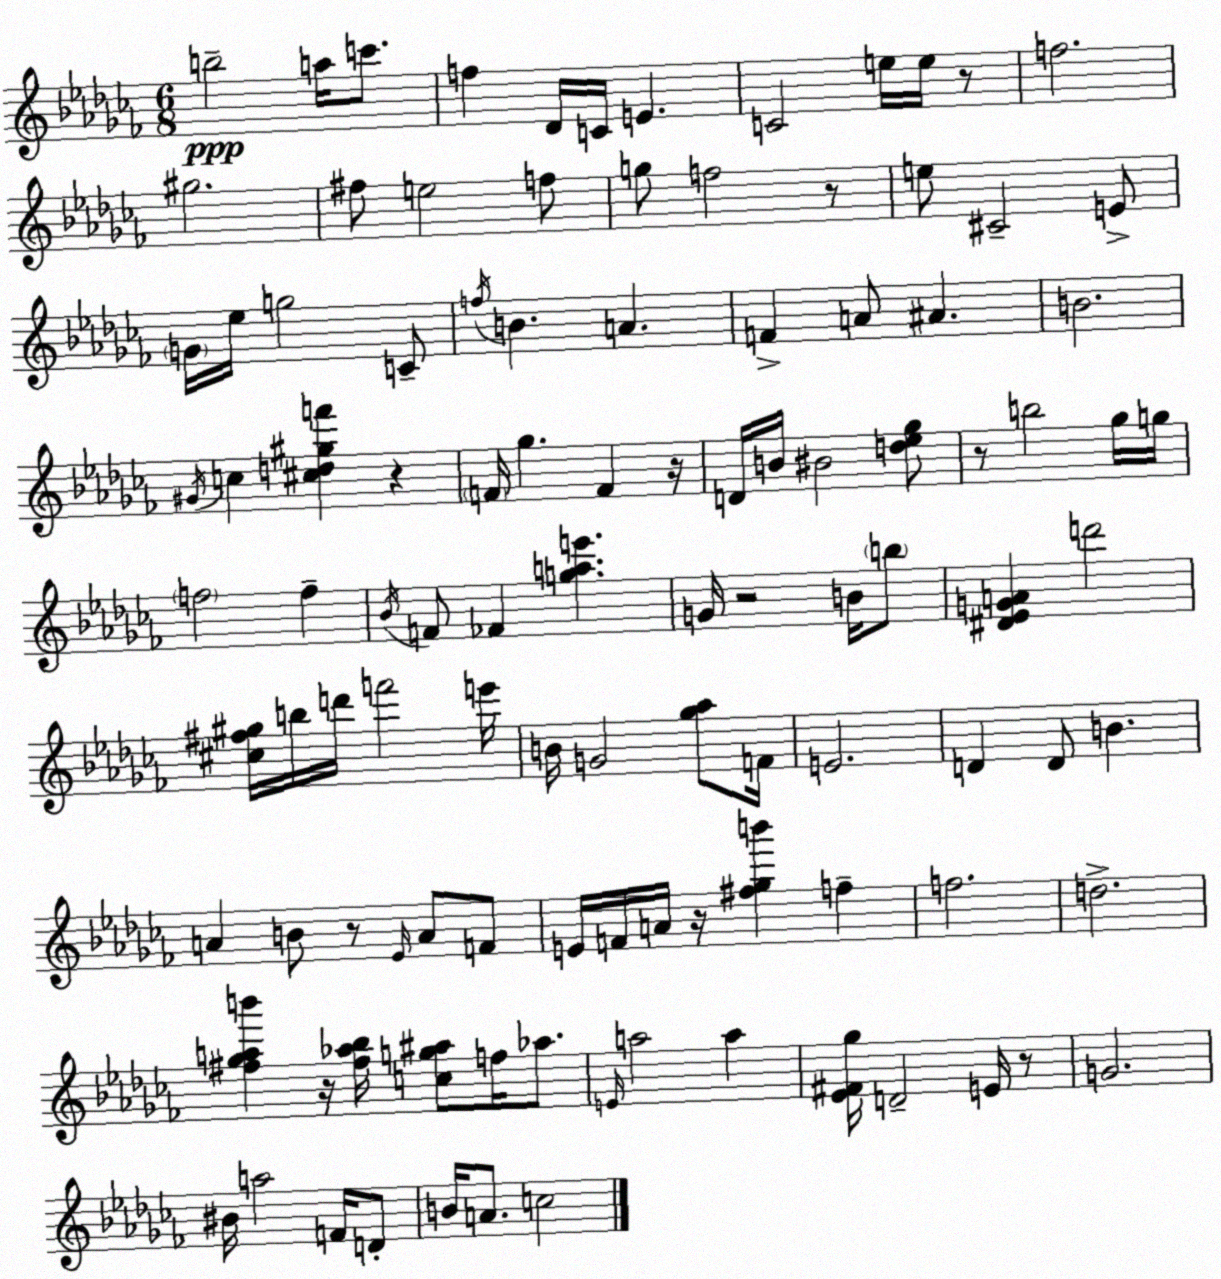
X:1
T:
M:6/8
L:1/8
K:Abm
!ppp!!tenuto!=b4 =a/2 =c'3/2 | =f2 D/2 =C/2 =E3 | =C4 =e/2 =e/2 z | =f6 |
^g6 | ^f =e4 =f | =g =f4 z | =e !tenuto!^C4 !accent!=E |
=G/2 e/2 =g4 !tenuto!=C | {/=f/2} =B3 =A3 | !accent!=F2 =A ^A3 | =B6 |
{/^G/2} =c2 [^c=d^g=f']2 z2 | =F/2 g3 =F2 z/2 | =D/2 =B/2 ^B4 [=deg] | z =b4 g/2 =g/2 |
=f4 !tenuto!=f2 | {/B/2} =F _F2 [=g=a=e']3 | =G/2 z4 =B/2 =b | [^DE=G=A]2 =d'4 |
[^c^f^g]/2 =b/2 =d'/2 =f'4 =e'/2 | =B/2 =G4 [_ga] =F/2 | =E6 | =D2 =D =B3 |
=A2 =B z {E/2} =A =F | =E/2 =F/2 =A/2 z/2 [^fg=b']2 !tenuto!=f2 | =f6 | !accent!=d6 |
[^fg=a=b']2 z/2 [^f_a_b]/2 [=c=g^a] =f/2 _a3/2 | {=E/2} =a4 =a2 | [E^Fg]/2 !tenuto!=D4 =E/2 z | =G6 |
^B/2 =a4 =F/2 .=D | =B/2 =A3/2 =c4 |]